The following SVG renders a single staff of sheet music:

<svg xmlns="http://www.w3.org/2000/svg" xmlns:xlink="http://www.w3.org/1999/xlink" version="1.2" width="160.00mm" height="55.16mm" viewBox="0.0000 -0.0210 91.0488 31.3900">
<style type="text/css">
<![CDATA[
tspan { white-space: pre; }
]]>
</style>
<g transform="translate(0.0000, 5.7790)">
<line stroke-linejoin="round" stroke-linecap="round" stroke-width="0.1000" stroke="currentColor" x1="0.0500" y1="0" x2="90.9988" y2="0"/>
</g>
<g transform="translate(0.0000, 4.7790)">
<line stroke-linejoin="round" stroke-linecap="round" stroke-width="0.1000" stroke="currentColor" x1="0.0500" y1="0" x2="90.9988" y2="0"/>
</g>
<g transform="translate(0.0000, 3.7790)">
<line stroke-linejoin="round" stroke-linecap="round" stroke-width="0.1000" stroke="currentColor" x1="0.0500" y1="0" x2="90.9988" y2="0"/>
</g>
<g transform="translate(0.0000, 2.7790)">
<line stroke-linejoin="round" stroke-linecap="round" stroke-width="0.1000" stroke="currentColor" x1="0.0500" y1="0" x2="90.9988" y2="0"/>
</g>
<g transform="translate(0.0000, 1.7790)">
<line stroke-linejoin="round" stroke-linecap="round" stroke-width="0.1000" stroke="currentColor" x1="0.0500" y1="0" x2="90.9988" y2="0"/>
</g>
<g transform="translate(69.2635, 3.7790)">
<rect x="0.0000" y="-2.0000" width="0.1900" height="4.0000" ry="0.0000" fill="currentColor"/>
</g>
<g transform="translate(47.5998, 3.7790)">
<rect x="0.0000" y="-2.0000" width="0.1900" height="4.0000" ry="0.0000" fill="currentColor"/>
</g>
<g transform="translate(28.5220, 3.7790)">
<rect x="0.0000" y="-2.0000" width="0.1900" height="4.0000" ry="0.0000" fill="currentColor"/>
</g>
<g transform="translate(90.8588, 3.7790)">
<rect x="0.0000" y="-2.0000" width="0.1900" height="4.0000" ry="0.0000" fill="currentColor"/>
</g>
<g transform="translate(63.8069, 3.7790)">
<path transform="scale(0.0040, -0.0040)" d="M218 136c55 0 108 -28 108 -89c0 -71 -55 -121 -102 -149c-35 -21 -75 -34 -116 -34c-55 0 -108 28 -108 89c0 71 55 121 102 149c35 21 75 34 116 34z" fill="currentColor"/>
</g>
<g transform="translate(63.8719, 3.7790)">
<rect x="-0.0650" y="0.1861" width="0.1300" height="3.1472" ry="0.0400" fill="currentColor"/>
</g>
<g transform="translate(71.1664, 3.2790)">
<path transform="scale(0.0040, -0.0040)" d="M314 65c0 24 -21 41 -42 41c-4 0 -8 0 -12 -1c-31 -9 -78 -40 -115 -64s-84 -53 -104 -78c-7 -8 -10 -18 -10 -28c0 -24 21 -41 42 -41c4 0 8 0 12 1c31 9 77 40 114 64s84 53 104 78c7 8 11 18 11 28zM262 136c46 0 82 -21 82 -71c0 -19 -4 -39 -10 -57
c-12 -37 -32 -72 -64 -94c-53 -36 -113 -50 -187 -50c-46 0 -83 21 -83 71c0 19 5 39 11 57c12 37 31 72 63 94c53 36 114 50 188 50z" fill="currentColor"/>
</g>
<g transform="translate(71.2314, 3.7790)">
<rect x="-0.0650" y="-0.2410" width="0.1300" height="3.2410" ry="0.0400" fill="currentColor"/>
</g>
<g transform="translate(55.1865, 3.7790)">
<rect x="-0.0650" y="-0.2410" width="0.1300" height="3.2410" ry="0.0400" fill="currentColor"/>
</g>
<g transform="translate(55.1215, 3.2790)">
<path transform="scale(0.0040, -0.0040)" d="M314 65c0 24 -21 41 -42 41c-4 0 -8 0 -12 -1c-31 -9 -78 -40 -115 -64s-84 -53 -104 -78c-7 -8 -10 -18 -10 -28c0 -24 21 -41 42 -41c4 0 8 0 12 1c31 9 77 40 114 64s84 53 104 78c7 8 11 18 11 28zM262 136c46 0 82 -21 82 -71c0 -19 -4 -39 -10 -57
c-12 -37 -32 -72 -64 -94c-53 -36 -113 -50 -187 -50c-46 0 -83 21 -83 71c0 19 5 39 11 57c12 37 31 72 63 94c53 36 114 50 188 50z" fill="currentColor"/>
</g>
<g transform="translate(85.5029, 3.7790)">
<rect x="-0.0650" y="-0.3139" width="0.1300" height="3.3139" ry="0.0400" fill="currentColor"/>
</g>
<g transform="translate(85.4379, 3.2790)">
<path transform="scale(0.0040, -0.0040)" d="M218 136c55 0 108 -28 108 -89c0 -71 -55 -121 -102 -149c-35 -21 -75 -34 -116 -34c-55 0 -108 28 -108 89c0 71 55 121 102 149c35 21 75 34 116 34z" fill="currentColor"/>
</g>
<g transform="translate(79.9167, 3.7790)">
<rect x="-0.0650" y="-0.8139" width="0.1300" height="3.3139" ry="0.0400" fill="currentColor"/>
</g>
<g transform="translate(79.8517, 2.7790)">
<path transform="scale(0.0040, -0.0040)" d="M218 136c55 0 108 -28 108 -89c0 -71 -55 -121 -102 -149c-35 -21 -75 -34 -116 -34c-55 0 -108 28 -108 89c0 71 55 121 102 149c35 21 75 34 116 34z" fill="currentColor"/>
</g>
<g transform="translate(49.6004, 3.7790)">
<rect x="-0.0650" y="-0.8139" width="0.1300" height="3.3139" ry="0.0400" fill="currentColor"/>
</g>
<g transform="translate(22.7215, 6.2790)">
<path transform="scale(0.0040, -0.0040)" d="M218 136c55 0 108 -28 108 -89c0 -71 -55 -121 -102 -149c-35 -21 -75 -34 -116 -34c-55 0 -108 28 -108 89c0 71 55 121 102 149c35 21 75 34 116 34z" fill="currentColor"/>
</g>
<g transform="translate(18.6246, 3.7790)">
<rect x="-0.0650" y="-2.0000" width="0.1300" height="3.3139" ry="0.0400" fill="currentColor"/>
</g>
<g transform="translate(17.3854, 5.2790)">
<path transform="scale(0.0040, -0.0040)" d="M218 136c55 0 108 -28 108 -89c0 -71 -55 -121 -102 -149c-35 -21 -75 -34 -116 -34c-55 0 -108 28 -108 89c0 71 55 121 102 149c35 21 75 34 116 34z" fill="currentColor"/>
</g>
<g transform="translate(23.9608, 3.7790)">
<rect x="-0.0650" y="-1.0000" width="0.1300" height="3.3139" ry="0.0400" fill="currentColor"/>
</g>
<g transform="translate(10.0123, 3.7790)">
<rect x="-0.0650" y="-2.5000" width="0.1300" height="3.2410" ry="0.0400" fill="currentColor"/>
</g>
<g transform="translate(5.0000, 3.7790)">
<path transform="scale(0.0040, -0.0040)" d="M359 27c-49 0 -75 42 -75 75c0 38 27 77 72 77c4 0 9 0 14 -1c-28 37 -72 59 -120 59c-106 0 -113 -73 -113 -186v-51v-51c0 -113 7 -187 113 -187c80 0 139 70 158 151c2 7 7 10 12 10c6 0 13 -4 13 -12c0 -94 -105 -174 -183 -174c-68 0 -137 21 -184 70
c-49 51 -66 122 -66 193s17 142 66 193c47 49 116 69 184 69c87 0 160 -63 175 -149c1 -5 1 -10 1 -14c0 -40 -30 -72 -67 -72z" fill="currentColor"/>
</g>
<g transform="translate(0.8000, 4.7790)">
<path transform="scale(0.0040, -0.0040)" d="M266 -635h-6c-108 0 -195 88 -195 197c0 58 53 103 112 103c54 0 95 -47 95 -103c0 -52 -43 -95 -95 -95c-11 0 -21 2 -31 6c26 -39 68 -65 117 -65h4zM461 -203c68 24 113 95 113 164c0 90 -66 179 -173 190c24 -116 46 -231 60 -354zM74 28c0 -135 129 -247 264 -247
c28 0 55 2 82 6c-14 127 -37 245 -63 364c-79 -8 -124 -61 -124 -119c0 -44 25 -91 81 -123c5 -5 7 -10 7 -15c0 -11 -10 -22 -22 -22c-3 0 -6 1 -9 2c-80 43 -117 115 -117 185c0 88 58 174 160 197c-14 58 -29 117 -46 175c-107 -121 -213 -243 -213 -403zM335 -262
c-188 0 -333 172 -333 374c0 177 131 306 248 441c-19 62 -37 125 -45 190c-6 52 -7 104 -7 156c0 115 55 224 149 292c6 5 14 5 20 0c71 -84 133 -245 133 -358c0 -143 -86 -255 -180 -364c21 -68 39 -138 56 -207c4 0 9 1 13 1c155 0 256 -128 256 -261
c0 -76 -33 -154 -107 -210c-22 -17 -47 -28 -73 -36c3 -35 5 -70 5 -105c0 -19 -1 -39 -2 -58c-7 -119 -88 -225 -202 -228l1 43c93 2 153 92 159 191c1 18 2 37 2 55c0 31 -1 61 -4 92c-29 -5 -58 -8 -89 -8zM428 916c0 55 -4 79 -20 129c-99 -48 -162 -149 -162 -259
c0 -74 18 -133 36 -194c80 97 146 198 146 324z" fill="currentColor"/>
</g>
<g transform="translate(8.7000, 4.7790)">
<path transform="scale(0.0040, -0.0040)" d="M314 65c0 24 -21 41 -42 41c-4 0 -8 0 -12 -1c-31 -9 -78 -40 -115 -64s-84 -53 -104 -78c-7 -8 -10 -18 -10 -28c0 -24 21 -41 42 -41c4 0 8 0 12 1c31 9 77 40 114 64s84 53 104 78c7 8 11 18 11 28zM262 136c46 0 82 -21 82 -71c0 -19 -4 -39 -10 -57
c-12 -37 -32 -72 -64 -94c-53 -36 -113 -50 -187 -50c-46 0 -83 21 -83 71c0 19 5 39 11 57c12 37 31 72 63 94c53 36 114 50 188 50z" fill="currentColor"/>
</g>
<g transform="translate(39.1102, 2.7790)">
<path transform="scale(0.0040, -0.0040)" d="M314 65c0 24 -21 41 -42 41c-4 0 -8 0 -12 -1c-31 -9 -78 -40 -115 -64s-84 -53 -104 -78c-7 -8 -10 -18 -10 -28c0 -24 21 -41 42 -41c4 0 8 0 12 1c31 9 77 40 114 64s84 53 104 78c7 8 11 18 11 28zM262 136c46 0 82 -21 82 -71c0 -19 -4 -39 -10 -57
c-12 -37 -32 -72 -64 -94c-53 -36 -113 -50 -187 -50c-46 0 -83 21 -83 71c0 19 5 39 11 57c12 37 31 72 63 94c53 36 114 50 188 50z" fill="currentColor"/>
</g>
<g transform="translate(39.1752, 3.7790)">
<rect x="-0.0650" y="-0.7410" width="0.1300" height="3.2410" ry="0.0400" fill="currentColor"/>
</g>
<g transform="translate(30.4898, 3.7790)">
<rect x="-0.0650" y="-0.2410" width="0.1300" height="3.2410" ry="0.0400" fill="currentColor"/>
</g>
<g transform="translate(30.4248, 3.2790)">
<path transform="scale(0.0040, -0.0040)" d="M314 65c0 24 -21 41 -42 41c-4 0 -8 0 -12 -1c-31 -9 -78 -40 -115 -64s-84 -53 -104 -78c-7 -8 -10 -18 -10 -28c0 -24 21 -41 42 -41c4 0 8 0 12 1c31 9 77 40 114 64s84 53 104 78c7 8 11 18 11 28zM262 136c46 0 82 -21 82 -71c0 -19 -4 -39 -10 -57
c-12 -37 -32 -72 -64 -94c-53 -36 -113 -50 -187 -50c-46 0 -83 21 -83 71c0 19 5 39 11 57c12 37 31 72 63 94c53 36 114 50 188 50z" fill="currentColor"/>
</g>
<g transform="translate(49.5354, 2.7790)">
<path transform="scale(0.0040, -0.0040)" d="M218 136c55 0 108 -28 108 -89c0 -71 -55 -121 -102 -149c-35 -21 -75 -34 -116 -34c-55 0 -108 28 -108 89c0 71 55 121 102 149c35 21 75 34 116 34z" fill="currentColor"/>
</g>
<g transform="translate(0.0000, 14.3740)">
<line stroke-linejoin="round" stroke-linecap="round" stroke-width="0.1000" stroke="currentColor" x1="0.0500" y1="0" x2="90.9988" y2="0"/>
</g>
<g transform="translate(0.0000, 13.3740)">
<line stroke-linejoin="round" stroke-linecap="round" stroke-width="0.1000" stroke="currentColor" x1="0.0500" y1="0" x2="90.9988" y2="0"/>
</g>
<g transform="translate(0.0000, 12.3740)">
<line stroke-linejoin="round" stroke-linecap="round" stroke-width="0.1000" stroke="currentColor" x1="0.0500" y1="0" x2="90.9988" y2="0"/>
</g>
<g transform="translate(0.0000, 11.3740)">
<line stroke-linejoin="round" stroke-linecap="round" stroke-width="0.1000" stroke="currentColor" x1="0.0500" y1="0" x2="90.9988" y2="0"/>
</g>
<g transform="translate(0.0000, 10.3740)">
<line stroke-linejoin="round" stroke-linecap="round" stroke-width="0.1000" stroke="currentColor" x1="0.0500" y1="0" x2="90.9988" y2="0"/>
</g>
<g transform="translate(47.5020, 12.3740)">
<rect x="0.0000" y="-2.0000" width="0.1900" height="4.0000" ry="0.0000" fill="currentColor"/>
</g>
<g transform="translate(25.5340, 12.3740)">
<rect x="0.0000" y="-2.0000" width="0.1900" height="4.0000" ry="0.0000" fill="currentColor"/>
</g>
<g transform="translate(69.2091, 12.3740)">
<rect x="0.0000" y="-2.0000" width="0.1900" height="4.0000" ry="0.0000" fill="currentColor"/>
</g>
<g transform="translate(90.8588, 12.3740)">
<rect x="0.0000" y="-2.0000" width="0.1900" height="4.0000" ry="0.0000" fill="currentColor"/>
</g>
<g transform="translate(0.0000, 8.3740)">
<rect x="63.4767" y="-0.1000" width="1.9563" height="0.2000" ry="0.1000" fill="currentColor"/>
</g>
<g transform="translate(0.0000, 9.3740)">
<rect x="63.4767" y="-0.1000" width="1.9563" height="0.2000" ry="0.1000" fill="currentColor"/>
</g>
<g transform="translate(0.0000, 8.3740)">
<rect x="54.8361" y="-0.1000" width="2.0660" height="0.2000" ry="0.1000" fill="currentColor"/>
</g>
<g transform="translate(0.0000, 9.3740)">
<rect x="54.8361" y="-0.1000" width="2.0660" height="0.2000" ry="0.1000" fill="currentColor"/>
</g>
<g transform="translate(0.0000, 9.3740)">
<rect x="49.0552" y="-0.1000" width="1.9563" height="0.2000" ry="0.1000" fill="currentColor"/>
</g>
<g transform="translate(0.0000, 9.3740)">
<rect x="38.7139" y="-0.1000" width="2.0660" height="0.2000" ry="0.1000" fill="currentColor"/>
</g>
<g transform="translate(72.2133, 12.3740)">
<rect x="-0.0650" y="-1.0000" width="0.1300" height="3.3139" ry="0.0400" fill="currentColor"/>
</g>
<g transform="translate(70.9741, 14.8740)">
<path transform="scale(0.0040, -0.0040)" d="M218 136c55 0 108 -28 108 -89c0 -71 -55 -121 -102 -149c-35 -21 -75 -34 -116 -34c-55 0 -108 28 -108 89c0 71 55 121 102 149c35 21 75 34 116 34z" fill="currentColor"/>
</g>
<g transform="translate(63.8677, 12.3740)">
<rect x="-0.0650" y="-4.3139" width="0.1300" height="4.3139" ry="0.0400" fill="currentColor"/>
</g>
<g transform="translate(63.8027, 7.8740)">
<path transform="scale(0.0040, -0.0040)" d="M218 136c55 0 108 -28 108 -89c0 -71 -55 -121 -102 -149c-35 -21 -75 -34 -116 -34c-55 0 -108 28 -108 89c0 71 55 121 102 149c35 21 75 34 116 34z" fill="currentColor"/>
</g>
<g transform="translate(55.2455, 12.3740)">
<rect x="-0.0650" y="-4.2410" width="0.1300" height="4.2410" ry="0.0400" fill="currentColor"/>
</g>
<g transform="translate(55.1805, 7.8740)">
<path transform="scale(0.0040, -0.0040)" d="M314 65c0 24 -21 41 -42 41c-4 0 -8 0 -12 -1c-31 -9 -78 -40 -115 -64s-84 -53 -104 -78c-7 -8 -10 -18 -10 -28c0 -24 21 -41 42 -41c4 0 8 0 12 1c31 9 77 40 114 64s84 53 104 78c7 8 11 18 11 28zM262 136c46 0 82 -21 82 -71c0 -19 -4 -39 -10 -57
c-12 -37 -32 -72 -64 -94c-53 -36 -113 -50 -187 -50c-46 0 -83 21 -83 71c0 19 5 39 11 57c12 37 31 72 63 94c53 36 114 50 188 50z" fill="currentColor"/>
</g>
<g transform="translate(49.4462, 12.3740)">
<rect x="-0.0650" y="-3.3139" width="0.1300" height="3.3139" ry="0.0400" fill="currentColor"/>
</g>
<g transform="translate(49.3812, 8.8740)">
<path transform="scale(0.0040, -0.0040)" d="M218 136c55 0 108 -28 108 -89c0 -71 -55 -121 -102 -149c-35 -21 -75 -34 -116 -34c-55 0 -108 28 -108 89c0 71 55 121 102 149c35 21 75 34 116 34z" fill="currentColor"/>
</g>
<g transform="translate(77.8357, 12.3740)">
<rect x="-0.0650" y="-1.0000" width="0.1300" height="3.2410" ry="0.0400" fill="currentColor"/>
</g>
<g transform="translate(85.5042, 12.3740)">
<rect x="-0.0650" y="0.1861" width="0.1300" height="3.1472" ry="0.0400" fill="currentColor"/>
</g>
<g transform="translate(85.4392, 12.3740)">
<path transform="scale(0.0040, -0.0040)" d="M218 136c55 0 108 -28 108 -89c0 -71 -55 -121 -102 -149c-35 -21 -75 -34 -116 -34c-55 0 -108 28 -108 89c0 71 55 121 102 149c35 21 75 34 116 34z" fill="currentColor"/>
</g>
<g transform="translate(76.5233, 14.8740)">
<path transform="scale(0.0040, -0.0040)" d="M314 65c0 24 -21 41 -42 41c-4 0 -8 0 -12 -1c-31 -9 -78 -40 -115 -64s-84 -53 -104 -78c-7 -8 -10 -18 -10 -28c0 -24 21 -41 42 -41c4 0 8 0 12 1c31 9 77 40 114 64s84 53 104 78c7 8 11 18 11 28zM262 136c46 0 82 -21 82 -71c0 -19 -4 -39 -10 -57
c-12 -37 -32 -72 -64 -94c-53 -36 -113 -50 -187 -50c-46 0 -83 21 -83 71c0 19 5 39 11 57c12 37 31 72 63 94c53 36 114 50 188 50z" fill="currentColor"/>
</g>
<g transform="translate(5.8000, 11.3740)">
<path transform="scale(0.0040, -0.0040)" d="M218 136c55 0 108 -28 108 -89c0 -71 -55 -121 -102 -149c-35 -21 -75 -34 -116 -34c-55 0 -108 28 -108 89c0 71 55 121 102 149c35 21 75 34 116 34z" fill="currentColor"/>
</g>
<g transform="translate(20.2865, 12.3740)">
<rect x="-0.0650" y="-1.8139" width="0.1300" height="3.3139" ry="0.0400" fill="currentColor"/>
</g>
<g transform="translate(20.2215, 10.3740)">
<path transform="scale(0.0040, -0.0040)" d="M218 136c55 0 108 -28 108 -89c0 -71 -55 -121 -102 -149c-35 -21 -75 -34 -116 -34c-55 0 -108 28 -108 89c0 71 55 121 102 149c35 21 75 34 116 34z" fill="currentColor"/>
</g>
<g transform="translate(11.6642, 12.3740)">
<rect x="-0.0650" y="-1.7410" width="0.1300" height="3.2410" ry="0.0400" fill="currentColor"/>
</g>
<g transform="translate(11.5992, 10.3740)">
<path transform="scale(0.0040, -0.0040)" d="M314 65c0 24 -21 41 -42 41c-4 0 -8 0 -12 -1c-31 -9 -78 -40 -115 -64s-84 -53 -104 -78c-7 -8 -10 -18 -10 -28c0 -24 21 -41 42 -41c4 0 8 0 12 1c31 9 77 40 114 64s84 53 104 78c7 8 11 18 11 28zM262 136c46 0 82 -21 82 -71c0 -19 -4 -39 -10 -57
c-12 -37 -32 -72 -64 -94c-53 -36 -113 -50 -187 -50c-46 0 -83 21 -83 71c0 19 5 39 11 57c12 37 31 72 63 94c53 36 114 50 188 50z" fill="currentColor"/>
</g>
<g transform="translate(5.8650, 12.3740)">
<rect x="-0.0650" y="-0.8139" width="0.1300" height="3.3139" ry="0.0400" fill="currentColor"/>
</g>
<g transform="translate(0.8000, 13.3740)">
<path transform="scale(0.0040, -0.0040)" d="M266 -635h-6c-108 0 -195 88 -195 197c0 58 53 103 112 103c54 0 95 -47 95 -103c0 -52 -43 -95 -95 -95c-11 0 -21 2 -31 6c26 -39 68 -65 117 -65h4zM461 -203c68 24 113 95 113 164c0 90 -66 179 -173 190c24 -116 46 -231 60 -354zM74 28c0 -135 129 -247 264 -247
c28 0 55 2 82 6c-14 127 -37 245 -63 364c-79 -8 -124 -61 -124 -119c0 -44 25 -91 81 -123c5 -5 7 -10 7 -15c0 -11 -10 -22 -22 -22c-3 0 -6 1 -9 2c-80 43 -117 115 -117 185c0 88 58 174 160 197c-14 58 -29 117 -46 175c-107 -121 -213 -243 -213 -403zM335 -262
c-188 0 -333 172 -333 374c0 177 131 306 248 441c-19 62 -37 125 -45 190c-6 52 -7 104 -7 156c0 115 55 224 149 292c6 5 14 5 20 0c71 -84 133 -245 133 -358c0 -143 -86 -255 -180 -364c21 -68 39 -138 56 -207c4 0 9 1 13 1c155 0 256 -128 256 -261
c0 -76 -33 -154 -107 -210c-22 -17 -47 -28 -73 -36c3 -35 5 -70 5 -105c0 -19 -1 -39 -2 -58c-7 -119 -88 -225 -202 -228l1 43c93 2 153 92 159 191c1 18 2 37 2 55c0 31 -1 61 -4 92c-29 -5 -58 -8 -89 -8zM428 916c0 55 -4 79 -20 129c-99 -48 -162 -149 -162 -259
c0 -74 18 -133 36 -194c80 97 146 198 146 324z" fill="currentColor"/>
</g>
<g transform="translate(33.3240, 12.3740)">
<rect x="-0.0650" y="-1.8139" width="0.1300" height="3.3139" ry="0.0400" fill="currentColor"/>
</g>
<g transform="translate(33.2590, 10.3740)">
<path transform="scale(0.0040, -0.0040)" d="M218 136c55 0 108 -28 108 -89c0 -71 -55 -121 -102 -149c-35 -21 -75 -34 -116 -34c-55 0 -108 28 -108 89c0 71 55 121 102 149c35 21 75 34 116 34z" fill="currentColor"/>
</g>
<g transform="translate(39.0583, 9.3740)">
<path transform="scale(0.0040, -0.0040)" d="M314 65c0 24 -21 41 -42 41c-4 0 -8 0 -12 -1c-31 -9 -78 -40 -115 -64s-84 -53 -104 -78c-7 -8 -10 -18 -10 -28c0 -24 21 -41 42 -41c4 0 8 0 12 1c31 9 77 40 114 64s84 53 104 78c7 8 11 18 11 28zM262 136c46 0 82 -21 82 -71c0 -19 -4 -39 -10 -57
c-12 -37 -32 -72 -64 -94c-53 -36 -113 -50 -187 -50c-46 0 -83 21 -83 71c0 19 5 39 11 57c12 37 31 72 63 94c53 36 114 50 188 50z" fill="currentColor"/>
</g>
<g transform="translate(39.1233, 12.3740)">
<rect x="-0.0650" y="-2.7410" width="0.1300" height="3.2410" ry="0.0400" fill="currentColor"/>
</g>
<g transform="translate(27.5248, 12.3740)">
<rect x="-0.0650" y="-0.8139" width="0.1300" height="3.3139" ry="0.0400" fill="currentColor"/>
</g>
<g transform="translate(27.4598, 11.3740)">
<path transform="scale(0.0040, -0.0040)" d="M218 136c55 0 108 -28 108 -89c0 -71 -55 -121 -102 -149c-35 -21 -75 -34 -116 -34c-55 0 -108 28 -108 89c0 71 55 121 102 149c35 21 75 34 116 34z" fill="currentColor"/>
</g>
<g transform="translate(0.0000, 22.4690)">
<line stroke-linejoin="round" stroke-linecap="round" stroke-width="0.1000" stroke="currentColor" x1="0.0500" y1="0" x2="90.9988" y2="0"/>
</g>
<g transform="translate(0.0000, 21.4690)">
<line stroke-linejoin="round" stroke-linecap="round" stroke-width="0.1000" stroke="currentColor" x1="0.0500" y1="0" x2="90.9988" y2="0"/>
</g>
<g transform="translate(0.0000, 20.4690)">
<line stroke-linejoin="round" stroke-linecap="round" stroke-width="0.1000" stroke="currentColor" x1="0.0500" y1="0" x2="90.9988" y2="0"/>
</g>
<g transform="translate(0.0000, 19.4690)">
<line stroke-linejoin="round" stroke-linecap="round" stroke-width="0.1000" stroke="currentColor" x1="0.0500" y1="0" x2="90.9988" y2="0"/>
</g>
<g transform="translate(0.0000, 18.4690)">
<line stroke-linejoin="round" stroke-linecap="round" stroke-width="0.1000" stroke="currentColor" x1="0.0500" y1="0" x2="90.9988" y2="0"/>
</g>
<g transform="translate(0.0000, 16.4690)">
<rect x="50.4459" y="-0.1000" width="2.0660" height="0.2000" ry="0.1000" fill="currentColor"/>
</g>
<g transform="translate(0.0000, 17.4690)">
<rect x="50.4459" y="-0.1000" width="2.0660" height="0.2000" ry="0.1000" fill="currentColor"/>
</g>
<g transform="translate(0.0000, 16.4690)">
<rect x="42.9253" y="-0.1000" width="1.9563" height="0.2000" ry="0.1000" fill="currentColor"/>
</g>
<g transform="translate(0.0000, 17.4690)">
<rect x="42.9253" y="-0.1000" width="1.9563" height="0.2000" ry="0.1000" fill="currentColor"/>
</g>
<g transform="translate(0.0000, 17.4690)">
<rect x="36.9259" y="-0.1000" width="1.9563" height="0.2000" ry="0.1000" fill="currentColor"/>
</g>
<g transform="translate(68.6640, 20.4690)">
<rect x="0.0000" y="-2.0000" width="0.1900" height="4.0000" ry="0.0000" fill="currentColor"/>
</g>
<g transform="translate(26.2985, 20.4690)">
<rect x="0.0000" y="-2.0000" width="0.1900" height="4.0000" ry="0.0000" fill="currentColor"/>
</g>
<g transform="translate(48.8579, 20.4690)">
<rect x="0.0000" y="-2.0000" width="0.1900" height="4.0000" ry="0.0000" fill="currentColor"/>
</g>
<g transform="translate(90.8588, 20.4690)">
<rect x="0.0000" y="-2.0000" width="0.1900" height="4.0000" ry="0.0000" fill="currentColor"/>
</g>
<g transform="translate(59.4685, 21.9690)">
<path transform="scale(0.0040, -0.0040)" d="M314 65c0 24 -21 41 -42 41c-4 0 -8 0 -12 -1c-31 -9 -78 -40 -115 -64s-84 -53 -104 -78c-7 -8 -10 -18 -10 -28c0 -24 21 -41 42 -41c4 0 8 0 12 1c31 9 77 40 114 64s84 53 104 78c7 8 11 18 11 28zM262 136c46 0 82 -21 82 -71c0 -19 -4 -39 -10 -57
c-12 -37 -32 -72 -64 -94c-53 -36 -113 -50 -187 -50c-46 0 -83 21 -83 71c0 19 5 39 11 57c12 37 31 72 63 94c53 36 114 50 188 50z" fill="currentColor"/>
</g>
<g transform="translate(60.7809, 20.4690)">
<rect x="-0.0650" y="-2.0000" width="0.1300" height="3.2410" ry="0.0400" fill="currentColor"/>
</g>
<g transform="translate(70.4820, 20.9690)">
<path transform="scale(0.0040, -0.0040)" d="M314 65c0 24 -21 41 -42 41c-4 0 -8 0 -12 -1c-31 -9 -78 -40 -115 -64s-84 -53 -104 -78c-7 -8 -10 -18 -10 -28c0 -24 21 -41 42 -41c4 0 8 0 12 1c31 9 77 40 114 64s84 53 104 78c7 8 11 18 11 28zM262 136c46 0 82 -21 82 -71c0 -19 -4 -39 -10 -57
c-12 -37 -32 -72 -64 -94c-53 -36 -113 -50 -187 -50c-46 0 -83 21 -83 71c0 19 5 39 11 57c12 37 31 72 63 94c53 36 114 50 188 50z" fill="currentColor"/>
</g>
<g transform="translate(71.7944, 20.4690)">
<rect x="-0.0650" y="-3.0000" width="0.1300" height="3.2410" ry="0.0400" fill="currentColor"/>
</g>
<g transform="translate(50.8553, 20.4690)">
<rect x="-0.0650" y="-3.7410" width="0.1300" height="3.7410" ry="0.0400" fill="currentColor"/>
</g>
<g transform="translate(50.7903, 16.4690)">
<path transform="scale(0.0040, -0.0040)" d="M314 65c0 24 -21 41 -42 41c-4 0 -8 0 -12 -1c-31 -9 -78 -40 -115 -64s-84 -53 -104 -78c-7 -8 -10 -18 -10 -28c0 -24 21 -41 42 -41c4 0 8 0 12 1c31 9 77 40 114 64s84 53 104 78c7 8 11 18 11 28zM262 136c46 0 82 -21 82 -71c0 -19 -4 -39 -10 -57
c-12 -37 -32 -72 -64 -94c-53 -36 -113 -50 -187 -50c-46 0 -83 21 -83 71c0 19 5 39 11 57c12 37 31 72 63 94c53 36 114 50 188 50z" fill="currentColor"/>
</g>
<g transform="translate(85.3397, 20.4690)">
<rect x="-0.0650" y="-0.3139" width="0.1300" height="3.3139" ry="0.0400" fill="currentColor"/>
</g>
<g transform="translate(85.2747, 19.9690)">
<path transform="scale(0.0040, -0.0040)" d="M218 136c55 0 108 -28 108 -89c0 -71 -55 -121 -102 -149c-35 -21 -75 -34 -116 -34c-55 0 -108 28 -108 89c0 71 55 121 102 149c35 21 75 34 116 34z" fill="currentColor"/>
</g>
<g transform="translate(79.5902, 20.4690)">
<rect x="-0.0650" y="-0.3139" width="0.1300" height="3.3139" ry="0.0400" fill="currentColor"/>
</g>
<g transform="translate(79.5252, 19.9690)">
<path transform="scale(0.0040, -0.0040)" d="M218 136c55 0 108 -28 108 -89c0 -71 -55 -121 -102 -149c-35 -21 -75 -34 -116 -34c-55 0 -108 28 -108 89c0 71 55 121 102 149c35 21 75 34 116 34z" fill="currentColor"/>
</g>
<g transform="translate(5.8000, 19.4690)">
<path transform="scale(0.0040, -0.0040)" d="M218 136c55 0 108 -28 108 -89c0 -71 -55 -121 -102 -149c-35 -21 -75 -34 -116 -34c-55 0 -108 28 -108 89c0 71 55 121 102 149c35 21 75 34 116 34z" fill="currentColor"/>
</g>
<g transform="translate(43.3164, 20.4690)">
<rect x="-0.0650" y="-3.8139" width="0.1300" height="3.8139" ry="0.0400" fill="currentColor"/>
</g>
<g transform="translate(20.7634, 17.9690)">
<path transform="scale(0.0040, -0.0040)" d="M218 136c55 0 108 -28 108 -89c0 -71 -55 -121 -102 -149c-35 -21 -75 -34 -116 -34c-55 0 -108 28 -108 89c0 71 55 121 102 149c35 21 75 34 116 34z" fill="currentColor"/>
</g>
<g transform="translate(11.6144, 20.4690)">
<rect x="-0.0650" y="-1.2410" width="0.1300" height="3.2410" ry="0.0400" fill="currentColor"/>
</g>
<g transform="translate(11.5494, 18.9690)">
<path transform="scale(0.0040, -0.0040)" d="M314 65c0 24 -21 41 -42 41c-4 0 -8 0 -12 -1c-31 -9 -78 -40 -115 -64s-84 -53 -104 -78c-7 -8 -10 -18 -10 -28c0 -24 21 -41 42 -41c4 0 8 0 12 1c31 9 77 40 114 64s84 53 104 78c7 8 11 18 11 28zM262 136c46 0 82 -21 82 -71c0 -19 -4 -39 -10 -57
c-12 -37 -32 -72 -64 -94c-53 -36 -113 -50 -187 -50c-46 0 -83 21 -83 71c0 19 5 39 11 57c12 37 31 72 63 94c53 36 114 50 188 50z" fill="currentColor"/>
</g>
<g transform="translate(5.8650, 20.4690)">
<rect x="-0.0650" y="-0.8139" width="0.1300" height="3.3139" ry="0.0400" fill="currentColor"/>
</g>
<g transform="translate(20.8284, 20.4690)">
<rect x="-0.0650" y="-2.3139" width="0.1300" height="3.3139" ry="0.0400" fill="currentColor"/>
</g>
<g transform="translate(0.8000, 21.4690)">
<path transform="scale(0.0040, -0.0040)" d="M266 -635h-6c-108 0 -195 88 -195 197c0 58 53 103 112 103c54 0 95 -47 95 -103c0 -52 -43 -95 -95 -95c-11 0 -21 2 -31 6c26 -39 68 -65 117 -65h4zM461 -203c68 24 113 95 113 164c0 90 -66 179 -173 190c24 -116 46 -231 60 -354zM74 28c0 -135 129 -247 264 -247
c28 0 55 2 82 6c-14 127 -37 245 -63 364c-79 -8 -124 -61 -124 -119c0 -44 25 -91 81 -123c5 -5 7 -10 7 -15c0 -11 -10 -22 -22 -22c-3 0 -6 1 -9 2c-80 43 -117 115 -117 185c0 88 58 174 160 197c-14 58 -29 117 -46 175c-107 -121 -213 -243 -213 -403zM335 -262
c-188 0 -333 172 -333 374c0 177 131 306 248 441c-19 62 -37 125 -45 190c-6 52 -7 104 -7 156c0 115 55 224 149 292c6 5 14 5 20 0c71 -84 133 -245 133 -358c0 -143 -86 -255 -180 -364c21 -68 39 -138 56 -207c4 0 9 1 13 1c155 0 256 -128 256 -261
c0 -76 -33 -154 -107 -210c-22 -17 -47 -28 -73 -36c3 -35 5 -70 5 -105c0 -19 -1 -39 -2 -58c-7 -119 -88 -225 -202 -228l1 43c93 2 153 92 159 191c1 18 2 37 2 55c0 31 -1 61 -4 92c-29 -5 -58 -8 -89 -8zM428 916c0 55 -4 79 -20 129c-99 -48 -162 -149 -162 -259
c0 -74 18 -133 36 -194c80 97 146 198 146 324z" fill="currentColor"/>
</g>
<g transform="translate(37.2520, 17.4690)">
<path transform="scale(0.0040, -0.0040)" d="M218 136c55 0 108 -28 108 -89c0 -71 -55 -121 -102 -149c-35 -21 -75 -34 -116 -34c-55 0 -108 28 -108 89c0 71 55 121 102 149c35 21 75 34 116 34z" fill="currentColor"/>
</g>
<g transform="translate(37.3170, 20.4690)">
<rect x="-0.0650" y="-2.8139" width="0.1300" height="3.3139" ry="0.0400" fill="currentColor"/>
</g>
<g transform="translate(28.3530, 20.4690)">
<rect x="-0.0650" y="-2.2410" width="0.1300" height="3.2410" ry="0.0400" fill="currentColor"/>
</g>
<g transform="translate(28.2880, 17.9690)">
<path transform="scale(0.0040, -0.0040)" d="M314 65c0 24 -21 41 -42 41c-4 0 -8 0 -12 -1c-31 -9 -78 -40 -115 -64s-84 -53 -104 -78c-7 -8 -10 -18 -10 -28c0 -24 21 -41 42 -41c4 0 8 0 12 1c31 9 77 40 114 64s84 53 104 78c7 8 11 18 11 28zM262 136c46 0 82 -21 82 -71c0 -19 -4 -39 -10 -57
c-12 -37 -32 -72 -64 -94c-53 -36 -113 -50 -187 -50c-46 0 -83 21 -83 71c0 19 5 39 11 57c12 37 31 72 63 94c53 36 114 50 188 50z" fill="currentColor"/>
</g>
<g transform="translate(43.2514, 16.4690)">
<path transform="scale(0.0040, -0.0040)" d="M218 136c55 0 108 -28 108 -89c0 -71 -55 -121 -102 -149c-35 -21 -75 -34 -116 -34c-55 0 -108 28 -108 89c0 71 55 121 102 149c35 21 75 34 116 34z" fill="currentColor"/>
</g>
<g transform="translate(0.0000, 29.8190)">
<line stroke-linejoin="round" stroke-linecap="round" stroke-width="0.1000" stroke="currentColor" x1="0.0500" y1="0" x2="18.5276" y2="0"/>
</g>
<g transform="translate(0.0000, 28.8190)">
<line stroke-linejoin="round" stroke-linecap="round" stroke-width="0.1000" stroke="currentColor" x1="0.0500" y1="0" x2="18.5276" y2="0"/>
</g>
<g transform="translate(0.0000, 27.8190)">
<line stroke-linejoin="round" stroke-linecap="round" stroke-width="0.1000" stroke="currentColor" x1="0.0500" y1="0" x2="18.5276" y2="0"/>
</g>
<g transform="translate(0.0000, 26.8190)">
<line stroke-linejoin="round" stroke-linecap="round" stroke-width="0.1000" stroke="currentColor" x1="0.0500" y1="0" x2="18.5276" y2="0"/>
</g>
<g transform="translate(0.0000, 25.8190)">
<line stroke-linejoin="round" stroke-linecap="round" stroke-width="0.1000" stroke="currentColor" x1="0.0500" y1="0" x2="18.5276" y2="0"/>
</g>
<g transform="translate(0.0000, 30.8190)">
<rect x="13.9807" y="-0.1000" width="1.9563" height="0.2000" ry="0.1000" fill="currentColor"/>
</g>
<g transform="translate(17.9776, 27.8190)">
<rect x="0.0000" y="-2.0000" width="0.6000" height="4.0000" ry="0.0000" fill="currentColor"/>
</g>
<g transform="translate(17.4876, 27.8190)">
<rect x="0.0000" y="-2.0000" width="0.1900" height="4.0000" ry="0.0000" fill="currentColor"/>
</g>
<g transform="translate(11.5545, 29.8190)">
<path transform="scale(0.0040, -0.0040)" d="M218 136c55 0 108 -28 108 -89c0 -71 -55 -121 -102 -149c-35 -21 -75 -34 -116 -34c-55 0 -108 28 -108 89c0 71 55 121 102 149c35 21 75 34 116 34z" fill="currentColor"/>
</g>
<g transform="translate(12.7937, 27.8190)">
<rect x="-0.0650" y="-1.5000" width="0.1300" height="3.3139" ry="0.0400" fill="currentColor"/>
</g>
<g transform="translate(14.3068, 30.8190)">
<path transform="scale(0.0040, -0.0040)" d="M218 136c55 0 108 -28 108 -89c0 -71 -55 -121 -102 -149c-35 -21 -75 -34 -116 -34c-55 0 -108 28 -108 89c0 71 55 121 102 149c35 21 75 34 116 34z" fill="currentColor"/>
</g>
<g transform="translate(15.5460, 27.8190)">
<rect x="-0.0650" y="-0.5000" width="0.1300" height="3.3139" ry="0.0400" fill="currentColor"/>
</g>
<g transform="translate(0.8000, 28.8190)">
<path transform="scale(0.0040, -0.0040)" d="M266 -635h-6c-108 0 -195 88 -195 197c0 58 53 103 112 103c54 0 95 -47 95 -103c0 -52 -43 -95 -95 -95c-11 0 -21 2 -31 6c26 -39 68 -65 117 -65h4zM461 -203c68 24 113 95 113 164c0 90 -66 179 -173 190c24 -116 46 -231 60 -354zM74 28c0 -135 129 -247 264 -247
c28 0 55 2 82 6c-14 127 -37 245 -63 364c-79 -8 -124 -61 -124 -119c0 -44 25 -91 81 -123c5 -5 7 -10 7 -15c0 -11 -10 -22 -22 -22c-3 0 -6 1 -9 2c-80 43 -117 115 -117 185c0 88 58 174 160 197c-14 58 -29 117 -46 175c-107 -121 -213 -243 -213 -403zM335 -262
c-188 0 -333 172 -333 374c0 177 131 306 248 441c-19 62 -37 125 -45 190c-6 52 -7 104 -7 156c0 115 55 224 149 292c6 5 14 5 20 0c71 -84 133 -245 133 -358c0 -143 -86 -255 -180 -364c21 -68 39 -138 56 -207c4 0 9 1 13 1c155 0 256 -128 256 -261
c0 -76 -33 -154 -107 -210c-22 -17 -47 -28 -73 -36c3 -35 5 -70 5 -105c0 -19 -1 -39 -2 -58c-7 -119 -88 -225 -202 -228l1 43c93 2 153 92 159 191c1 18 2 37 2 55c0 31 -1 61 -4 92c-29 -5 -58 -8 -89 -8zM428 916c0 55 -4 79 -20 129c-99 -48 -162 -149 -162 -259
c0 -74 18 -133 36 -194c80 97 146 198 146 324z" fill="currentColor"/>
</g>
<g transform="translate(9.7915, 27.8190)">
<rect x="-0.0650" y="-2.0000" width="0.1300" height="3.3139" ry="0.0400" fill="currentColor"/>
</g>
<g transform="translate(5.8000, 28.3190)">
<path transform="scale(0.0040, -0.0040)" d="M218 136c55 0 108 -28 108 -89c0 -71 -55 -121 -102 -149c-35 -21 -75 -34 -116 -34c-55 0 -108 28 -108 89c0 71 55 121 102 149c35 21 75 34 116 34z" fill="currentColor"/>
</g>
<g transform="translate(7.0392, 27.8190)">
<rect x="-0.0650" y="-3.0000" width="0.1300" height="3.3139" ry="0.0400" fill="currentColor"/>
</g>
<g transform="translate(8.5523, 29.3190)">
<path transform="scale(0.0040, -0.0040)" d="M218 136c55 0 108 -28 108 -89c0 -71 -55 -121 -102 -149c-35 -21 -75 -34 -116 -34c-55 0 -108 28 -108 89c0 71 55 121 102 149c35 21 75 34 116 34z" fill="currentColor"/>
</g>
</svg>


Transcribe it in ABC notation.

X:1
T:
M:C
L:1/8
K:C
G4 F2 D2 | c4 d4 | d2 c4 B2 | c4 d2 c2 |
d2 f4 f2 | d2 f2 a4 | b2 d'4 d'2 | D2 D4 B2 |
d2 e4 g2 | g4 a2 c'2 | c'4 F4 | A4 c2 c2 |
A2 F2 E2 C2 |]